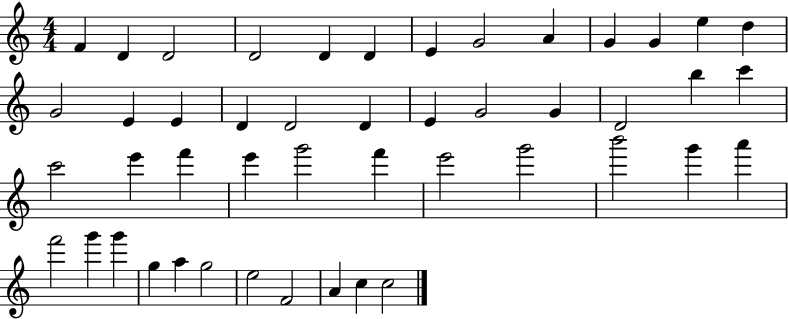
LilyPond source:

{
  \clef treble
  \numericTimeSignature
  \time 4/4
  \key c \major
  f'4 d'4 d'2 | d'2 d'4 d'4 | e'4 g'2 a'4 | g'4 g'4 e''4 d''4 | \break g'2 e'4 e'4 | d'4 d'2 d'4 | e'4 g'2 g'4 | d'2 b''4 c'''4 | \break c'''2 e'''4 f'''4 | e'''4 g'''2 f'''4 | e'''2 g'''2 | b'''2 g'''4 a'''4 | \break f'''2 g'''4 g'''4 | g''4 a''4 g''2 | e''2 f'2 | a'4 c''4 c''2 | \break \bar "|."
}